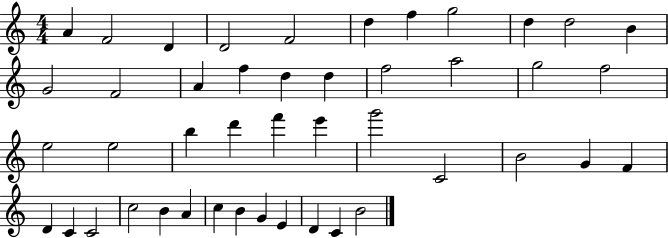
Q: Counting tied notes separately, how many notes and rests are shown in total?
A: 45